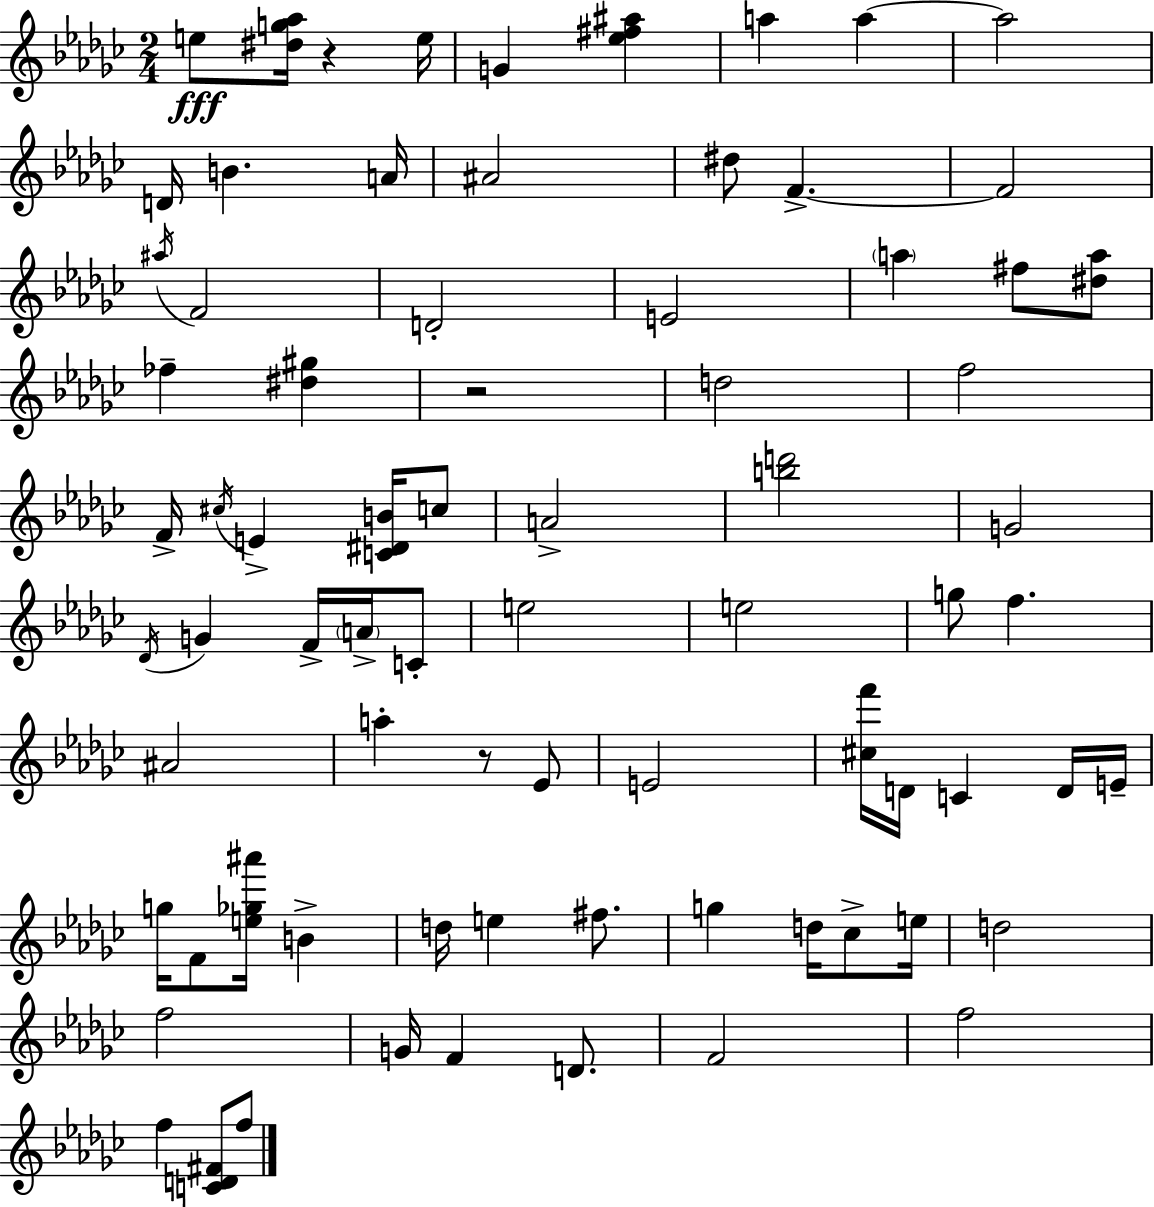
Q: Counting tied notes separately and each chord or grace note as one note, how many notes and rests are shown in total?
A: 76